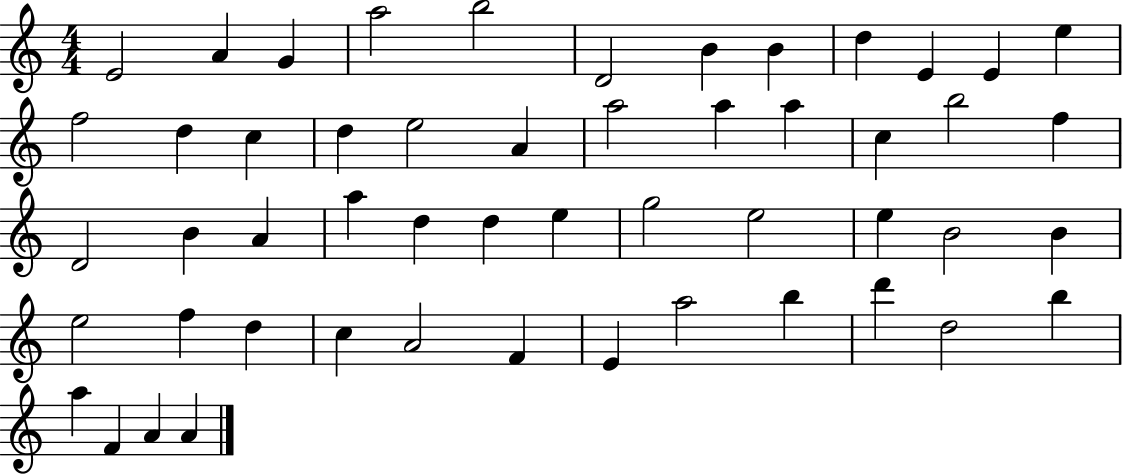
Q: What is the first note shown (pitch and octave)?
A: E4